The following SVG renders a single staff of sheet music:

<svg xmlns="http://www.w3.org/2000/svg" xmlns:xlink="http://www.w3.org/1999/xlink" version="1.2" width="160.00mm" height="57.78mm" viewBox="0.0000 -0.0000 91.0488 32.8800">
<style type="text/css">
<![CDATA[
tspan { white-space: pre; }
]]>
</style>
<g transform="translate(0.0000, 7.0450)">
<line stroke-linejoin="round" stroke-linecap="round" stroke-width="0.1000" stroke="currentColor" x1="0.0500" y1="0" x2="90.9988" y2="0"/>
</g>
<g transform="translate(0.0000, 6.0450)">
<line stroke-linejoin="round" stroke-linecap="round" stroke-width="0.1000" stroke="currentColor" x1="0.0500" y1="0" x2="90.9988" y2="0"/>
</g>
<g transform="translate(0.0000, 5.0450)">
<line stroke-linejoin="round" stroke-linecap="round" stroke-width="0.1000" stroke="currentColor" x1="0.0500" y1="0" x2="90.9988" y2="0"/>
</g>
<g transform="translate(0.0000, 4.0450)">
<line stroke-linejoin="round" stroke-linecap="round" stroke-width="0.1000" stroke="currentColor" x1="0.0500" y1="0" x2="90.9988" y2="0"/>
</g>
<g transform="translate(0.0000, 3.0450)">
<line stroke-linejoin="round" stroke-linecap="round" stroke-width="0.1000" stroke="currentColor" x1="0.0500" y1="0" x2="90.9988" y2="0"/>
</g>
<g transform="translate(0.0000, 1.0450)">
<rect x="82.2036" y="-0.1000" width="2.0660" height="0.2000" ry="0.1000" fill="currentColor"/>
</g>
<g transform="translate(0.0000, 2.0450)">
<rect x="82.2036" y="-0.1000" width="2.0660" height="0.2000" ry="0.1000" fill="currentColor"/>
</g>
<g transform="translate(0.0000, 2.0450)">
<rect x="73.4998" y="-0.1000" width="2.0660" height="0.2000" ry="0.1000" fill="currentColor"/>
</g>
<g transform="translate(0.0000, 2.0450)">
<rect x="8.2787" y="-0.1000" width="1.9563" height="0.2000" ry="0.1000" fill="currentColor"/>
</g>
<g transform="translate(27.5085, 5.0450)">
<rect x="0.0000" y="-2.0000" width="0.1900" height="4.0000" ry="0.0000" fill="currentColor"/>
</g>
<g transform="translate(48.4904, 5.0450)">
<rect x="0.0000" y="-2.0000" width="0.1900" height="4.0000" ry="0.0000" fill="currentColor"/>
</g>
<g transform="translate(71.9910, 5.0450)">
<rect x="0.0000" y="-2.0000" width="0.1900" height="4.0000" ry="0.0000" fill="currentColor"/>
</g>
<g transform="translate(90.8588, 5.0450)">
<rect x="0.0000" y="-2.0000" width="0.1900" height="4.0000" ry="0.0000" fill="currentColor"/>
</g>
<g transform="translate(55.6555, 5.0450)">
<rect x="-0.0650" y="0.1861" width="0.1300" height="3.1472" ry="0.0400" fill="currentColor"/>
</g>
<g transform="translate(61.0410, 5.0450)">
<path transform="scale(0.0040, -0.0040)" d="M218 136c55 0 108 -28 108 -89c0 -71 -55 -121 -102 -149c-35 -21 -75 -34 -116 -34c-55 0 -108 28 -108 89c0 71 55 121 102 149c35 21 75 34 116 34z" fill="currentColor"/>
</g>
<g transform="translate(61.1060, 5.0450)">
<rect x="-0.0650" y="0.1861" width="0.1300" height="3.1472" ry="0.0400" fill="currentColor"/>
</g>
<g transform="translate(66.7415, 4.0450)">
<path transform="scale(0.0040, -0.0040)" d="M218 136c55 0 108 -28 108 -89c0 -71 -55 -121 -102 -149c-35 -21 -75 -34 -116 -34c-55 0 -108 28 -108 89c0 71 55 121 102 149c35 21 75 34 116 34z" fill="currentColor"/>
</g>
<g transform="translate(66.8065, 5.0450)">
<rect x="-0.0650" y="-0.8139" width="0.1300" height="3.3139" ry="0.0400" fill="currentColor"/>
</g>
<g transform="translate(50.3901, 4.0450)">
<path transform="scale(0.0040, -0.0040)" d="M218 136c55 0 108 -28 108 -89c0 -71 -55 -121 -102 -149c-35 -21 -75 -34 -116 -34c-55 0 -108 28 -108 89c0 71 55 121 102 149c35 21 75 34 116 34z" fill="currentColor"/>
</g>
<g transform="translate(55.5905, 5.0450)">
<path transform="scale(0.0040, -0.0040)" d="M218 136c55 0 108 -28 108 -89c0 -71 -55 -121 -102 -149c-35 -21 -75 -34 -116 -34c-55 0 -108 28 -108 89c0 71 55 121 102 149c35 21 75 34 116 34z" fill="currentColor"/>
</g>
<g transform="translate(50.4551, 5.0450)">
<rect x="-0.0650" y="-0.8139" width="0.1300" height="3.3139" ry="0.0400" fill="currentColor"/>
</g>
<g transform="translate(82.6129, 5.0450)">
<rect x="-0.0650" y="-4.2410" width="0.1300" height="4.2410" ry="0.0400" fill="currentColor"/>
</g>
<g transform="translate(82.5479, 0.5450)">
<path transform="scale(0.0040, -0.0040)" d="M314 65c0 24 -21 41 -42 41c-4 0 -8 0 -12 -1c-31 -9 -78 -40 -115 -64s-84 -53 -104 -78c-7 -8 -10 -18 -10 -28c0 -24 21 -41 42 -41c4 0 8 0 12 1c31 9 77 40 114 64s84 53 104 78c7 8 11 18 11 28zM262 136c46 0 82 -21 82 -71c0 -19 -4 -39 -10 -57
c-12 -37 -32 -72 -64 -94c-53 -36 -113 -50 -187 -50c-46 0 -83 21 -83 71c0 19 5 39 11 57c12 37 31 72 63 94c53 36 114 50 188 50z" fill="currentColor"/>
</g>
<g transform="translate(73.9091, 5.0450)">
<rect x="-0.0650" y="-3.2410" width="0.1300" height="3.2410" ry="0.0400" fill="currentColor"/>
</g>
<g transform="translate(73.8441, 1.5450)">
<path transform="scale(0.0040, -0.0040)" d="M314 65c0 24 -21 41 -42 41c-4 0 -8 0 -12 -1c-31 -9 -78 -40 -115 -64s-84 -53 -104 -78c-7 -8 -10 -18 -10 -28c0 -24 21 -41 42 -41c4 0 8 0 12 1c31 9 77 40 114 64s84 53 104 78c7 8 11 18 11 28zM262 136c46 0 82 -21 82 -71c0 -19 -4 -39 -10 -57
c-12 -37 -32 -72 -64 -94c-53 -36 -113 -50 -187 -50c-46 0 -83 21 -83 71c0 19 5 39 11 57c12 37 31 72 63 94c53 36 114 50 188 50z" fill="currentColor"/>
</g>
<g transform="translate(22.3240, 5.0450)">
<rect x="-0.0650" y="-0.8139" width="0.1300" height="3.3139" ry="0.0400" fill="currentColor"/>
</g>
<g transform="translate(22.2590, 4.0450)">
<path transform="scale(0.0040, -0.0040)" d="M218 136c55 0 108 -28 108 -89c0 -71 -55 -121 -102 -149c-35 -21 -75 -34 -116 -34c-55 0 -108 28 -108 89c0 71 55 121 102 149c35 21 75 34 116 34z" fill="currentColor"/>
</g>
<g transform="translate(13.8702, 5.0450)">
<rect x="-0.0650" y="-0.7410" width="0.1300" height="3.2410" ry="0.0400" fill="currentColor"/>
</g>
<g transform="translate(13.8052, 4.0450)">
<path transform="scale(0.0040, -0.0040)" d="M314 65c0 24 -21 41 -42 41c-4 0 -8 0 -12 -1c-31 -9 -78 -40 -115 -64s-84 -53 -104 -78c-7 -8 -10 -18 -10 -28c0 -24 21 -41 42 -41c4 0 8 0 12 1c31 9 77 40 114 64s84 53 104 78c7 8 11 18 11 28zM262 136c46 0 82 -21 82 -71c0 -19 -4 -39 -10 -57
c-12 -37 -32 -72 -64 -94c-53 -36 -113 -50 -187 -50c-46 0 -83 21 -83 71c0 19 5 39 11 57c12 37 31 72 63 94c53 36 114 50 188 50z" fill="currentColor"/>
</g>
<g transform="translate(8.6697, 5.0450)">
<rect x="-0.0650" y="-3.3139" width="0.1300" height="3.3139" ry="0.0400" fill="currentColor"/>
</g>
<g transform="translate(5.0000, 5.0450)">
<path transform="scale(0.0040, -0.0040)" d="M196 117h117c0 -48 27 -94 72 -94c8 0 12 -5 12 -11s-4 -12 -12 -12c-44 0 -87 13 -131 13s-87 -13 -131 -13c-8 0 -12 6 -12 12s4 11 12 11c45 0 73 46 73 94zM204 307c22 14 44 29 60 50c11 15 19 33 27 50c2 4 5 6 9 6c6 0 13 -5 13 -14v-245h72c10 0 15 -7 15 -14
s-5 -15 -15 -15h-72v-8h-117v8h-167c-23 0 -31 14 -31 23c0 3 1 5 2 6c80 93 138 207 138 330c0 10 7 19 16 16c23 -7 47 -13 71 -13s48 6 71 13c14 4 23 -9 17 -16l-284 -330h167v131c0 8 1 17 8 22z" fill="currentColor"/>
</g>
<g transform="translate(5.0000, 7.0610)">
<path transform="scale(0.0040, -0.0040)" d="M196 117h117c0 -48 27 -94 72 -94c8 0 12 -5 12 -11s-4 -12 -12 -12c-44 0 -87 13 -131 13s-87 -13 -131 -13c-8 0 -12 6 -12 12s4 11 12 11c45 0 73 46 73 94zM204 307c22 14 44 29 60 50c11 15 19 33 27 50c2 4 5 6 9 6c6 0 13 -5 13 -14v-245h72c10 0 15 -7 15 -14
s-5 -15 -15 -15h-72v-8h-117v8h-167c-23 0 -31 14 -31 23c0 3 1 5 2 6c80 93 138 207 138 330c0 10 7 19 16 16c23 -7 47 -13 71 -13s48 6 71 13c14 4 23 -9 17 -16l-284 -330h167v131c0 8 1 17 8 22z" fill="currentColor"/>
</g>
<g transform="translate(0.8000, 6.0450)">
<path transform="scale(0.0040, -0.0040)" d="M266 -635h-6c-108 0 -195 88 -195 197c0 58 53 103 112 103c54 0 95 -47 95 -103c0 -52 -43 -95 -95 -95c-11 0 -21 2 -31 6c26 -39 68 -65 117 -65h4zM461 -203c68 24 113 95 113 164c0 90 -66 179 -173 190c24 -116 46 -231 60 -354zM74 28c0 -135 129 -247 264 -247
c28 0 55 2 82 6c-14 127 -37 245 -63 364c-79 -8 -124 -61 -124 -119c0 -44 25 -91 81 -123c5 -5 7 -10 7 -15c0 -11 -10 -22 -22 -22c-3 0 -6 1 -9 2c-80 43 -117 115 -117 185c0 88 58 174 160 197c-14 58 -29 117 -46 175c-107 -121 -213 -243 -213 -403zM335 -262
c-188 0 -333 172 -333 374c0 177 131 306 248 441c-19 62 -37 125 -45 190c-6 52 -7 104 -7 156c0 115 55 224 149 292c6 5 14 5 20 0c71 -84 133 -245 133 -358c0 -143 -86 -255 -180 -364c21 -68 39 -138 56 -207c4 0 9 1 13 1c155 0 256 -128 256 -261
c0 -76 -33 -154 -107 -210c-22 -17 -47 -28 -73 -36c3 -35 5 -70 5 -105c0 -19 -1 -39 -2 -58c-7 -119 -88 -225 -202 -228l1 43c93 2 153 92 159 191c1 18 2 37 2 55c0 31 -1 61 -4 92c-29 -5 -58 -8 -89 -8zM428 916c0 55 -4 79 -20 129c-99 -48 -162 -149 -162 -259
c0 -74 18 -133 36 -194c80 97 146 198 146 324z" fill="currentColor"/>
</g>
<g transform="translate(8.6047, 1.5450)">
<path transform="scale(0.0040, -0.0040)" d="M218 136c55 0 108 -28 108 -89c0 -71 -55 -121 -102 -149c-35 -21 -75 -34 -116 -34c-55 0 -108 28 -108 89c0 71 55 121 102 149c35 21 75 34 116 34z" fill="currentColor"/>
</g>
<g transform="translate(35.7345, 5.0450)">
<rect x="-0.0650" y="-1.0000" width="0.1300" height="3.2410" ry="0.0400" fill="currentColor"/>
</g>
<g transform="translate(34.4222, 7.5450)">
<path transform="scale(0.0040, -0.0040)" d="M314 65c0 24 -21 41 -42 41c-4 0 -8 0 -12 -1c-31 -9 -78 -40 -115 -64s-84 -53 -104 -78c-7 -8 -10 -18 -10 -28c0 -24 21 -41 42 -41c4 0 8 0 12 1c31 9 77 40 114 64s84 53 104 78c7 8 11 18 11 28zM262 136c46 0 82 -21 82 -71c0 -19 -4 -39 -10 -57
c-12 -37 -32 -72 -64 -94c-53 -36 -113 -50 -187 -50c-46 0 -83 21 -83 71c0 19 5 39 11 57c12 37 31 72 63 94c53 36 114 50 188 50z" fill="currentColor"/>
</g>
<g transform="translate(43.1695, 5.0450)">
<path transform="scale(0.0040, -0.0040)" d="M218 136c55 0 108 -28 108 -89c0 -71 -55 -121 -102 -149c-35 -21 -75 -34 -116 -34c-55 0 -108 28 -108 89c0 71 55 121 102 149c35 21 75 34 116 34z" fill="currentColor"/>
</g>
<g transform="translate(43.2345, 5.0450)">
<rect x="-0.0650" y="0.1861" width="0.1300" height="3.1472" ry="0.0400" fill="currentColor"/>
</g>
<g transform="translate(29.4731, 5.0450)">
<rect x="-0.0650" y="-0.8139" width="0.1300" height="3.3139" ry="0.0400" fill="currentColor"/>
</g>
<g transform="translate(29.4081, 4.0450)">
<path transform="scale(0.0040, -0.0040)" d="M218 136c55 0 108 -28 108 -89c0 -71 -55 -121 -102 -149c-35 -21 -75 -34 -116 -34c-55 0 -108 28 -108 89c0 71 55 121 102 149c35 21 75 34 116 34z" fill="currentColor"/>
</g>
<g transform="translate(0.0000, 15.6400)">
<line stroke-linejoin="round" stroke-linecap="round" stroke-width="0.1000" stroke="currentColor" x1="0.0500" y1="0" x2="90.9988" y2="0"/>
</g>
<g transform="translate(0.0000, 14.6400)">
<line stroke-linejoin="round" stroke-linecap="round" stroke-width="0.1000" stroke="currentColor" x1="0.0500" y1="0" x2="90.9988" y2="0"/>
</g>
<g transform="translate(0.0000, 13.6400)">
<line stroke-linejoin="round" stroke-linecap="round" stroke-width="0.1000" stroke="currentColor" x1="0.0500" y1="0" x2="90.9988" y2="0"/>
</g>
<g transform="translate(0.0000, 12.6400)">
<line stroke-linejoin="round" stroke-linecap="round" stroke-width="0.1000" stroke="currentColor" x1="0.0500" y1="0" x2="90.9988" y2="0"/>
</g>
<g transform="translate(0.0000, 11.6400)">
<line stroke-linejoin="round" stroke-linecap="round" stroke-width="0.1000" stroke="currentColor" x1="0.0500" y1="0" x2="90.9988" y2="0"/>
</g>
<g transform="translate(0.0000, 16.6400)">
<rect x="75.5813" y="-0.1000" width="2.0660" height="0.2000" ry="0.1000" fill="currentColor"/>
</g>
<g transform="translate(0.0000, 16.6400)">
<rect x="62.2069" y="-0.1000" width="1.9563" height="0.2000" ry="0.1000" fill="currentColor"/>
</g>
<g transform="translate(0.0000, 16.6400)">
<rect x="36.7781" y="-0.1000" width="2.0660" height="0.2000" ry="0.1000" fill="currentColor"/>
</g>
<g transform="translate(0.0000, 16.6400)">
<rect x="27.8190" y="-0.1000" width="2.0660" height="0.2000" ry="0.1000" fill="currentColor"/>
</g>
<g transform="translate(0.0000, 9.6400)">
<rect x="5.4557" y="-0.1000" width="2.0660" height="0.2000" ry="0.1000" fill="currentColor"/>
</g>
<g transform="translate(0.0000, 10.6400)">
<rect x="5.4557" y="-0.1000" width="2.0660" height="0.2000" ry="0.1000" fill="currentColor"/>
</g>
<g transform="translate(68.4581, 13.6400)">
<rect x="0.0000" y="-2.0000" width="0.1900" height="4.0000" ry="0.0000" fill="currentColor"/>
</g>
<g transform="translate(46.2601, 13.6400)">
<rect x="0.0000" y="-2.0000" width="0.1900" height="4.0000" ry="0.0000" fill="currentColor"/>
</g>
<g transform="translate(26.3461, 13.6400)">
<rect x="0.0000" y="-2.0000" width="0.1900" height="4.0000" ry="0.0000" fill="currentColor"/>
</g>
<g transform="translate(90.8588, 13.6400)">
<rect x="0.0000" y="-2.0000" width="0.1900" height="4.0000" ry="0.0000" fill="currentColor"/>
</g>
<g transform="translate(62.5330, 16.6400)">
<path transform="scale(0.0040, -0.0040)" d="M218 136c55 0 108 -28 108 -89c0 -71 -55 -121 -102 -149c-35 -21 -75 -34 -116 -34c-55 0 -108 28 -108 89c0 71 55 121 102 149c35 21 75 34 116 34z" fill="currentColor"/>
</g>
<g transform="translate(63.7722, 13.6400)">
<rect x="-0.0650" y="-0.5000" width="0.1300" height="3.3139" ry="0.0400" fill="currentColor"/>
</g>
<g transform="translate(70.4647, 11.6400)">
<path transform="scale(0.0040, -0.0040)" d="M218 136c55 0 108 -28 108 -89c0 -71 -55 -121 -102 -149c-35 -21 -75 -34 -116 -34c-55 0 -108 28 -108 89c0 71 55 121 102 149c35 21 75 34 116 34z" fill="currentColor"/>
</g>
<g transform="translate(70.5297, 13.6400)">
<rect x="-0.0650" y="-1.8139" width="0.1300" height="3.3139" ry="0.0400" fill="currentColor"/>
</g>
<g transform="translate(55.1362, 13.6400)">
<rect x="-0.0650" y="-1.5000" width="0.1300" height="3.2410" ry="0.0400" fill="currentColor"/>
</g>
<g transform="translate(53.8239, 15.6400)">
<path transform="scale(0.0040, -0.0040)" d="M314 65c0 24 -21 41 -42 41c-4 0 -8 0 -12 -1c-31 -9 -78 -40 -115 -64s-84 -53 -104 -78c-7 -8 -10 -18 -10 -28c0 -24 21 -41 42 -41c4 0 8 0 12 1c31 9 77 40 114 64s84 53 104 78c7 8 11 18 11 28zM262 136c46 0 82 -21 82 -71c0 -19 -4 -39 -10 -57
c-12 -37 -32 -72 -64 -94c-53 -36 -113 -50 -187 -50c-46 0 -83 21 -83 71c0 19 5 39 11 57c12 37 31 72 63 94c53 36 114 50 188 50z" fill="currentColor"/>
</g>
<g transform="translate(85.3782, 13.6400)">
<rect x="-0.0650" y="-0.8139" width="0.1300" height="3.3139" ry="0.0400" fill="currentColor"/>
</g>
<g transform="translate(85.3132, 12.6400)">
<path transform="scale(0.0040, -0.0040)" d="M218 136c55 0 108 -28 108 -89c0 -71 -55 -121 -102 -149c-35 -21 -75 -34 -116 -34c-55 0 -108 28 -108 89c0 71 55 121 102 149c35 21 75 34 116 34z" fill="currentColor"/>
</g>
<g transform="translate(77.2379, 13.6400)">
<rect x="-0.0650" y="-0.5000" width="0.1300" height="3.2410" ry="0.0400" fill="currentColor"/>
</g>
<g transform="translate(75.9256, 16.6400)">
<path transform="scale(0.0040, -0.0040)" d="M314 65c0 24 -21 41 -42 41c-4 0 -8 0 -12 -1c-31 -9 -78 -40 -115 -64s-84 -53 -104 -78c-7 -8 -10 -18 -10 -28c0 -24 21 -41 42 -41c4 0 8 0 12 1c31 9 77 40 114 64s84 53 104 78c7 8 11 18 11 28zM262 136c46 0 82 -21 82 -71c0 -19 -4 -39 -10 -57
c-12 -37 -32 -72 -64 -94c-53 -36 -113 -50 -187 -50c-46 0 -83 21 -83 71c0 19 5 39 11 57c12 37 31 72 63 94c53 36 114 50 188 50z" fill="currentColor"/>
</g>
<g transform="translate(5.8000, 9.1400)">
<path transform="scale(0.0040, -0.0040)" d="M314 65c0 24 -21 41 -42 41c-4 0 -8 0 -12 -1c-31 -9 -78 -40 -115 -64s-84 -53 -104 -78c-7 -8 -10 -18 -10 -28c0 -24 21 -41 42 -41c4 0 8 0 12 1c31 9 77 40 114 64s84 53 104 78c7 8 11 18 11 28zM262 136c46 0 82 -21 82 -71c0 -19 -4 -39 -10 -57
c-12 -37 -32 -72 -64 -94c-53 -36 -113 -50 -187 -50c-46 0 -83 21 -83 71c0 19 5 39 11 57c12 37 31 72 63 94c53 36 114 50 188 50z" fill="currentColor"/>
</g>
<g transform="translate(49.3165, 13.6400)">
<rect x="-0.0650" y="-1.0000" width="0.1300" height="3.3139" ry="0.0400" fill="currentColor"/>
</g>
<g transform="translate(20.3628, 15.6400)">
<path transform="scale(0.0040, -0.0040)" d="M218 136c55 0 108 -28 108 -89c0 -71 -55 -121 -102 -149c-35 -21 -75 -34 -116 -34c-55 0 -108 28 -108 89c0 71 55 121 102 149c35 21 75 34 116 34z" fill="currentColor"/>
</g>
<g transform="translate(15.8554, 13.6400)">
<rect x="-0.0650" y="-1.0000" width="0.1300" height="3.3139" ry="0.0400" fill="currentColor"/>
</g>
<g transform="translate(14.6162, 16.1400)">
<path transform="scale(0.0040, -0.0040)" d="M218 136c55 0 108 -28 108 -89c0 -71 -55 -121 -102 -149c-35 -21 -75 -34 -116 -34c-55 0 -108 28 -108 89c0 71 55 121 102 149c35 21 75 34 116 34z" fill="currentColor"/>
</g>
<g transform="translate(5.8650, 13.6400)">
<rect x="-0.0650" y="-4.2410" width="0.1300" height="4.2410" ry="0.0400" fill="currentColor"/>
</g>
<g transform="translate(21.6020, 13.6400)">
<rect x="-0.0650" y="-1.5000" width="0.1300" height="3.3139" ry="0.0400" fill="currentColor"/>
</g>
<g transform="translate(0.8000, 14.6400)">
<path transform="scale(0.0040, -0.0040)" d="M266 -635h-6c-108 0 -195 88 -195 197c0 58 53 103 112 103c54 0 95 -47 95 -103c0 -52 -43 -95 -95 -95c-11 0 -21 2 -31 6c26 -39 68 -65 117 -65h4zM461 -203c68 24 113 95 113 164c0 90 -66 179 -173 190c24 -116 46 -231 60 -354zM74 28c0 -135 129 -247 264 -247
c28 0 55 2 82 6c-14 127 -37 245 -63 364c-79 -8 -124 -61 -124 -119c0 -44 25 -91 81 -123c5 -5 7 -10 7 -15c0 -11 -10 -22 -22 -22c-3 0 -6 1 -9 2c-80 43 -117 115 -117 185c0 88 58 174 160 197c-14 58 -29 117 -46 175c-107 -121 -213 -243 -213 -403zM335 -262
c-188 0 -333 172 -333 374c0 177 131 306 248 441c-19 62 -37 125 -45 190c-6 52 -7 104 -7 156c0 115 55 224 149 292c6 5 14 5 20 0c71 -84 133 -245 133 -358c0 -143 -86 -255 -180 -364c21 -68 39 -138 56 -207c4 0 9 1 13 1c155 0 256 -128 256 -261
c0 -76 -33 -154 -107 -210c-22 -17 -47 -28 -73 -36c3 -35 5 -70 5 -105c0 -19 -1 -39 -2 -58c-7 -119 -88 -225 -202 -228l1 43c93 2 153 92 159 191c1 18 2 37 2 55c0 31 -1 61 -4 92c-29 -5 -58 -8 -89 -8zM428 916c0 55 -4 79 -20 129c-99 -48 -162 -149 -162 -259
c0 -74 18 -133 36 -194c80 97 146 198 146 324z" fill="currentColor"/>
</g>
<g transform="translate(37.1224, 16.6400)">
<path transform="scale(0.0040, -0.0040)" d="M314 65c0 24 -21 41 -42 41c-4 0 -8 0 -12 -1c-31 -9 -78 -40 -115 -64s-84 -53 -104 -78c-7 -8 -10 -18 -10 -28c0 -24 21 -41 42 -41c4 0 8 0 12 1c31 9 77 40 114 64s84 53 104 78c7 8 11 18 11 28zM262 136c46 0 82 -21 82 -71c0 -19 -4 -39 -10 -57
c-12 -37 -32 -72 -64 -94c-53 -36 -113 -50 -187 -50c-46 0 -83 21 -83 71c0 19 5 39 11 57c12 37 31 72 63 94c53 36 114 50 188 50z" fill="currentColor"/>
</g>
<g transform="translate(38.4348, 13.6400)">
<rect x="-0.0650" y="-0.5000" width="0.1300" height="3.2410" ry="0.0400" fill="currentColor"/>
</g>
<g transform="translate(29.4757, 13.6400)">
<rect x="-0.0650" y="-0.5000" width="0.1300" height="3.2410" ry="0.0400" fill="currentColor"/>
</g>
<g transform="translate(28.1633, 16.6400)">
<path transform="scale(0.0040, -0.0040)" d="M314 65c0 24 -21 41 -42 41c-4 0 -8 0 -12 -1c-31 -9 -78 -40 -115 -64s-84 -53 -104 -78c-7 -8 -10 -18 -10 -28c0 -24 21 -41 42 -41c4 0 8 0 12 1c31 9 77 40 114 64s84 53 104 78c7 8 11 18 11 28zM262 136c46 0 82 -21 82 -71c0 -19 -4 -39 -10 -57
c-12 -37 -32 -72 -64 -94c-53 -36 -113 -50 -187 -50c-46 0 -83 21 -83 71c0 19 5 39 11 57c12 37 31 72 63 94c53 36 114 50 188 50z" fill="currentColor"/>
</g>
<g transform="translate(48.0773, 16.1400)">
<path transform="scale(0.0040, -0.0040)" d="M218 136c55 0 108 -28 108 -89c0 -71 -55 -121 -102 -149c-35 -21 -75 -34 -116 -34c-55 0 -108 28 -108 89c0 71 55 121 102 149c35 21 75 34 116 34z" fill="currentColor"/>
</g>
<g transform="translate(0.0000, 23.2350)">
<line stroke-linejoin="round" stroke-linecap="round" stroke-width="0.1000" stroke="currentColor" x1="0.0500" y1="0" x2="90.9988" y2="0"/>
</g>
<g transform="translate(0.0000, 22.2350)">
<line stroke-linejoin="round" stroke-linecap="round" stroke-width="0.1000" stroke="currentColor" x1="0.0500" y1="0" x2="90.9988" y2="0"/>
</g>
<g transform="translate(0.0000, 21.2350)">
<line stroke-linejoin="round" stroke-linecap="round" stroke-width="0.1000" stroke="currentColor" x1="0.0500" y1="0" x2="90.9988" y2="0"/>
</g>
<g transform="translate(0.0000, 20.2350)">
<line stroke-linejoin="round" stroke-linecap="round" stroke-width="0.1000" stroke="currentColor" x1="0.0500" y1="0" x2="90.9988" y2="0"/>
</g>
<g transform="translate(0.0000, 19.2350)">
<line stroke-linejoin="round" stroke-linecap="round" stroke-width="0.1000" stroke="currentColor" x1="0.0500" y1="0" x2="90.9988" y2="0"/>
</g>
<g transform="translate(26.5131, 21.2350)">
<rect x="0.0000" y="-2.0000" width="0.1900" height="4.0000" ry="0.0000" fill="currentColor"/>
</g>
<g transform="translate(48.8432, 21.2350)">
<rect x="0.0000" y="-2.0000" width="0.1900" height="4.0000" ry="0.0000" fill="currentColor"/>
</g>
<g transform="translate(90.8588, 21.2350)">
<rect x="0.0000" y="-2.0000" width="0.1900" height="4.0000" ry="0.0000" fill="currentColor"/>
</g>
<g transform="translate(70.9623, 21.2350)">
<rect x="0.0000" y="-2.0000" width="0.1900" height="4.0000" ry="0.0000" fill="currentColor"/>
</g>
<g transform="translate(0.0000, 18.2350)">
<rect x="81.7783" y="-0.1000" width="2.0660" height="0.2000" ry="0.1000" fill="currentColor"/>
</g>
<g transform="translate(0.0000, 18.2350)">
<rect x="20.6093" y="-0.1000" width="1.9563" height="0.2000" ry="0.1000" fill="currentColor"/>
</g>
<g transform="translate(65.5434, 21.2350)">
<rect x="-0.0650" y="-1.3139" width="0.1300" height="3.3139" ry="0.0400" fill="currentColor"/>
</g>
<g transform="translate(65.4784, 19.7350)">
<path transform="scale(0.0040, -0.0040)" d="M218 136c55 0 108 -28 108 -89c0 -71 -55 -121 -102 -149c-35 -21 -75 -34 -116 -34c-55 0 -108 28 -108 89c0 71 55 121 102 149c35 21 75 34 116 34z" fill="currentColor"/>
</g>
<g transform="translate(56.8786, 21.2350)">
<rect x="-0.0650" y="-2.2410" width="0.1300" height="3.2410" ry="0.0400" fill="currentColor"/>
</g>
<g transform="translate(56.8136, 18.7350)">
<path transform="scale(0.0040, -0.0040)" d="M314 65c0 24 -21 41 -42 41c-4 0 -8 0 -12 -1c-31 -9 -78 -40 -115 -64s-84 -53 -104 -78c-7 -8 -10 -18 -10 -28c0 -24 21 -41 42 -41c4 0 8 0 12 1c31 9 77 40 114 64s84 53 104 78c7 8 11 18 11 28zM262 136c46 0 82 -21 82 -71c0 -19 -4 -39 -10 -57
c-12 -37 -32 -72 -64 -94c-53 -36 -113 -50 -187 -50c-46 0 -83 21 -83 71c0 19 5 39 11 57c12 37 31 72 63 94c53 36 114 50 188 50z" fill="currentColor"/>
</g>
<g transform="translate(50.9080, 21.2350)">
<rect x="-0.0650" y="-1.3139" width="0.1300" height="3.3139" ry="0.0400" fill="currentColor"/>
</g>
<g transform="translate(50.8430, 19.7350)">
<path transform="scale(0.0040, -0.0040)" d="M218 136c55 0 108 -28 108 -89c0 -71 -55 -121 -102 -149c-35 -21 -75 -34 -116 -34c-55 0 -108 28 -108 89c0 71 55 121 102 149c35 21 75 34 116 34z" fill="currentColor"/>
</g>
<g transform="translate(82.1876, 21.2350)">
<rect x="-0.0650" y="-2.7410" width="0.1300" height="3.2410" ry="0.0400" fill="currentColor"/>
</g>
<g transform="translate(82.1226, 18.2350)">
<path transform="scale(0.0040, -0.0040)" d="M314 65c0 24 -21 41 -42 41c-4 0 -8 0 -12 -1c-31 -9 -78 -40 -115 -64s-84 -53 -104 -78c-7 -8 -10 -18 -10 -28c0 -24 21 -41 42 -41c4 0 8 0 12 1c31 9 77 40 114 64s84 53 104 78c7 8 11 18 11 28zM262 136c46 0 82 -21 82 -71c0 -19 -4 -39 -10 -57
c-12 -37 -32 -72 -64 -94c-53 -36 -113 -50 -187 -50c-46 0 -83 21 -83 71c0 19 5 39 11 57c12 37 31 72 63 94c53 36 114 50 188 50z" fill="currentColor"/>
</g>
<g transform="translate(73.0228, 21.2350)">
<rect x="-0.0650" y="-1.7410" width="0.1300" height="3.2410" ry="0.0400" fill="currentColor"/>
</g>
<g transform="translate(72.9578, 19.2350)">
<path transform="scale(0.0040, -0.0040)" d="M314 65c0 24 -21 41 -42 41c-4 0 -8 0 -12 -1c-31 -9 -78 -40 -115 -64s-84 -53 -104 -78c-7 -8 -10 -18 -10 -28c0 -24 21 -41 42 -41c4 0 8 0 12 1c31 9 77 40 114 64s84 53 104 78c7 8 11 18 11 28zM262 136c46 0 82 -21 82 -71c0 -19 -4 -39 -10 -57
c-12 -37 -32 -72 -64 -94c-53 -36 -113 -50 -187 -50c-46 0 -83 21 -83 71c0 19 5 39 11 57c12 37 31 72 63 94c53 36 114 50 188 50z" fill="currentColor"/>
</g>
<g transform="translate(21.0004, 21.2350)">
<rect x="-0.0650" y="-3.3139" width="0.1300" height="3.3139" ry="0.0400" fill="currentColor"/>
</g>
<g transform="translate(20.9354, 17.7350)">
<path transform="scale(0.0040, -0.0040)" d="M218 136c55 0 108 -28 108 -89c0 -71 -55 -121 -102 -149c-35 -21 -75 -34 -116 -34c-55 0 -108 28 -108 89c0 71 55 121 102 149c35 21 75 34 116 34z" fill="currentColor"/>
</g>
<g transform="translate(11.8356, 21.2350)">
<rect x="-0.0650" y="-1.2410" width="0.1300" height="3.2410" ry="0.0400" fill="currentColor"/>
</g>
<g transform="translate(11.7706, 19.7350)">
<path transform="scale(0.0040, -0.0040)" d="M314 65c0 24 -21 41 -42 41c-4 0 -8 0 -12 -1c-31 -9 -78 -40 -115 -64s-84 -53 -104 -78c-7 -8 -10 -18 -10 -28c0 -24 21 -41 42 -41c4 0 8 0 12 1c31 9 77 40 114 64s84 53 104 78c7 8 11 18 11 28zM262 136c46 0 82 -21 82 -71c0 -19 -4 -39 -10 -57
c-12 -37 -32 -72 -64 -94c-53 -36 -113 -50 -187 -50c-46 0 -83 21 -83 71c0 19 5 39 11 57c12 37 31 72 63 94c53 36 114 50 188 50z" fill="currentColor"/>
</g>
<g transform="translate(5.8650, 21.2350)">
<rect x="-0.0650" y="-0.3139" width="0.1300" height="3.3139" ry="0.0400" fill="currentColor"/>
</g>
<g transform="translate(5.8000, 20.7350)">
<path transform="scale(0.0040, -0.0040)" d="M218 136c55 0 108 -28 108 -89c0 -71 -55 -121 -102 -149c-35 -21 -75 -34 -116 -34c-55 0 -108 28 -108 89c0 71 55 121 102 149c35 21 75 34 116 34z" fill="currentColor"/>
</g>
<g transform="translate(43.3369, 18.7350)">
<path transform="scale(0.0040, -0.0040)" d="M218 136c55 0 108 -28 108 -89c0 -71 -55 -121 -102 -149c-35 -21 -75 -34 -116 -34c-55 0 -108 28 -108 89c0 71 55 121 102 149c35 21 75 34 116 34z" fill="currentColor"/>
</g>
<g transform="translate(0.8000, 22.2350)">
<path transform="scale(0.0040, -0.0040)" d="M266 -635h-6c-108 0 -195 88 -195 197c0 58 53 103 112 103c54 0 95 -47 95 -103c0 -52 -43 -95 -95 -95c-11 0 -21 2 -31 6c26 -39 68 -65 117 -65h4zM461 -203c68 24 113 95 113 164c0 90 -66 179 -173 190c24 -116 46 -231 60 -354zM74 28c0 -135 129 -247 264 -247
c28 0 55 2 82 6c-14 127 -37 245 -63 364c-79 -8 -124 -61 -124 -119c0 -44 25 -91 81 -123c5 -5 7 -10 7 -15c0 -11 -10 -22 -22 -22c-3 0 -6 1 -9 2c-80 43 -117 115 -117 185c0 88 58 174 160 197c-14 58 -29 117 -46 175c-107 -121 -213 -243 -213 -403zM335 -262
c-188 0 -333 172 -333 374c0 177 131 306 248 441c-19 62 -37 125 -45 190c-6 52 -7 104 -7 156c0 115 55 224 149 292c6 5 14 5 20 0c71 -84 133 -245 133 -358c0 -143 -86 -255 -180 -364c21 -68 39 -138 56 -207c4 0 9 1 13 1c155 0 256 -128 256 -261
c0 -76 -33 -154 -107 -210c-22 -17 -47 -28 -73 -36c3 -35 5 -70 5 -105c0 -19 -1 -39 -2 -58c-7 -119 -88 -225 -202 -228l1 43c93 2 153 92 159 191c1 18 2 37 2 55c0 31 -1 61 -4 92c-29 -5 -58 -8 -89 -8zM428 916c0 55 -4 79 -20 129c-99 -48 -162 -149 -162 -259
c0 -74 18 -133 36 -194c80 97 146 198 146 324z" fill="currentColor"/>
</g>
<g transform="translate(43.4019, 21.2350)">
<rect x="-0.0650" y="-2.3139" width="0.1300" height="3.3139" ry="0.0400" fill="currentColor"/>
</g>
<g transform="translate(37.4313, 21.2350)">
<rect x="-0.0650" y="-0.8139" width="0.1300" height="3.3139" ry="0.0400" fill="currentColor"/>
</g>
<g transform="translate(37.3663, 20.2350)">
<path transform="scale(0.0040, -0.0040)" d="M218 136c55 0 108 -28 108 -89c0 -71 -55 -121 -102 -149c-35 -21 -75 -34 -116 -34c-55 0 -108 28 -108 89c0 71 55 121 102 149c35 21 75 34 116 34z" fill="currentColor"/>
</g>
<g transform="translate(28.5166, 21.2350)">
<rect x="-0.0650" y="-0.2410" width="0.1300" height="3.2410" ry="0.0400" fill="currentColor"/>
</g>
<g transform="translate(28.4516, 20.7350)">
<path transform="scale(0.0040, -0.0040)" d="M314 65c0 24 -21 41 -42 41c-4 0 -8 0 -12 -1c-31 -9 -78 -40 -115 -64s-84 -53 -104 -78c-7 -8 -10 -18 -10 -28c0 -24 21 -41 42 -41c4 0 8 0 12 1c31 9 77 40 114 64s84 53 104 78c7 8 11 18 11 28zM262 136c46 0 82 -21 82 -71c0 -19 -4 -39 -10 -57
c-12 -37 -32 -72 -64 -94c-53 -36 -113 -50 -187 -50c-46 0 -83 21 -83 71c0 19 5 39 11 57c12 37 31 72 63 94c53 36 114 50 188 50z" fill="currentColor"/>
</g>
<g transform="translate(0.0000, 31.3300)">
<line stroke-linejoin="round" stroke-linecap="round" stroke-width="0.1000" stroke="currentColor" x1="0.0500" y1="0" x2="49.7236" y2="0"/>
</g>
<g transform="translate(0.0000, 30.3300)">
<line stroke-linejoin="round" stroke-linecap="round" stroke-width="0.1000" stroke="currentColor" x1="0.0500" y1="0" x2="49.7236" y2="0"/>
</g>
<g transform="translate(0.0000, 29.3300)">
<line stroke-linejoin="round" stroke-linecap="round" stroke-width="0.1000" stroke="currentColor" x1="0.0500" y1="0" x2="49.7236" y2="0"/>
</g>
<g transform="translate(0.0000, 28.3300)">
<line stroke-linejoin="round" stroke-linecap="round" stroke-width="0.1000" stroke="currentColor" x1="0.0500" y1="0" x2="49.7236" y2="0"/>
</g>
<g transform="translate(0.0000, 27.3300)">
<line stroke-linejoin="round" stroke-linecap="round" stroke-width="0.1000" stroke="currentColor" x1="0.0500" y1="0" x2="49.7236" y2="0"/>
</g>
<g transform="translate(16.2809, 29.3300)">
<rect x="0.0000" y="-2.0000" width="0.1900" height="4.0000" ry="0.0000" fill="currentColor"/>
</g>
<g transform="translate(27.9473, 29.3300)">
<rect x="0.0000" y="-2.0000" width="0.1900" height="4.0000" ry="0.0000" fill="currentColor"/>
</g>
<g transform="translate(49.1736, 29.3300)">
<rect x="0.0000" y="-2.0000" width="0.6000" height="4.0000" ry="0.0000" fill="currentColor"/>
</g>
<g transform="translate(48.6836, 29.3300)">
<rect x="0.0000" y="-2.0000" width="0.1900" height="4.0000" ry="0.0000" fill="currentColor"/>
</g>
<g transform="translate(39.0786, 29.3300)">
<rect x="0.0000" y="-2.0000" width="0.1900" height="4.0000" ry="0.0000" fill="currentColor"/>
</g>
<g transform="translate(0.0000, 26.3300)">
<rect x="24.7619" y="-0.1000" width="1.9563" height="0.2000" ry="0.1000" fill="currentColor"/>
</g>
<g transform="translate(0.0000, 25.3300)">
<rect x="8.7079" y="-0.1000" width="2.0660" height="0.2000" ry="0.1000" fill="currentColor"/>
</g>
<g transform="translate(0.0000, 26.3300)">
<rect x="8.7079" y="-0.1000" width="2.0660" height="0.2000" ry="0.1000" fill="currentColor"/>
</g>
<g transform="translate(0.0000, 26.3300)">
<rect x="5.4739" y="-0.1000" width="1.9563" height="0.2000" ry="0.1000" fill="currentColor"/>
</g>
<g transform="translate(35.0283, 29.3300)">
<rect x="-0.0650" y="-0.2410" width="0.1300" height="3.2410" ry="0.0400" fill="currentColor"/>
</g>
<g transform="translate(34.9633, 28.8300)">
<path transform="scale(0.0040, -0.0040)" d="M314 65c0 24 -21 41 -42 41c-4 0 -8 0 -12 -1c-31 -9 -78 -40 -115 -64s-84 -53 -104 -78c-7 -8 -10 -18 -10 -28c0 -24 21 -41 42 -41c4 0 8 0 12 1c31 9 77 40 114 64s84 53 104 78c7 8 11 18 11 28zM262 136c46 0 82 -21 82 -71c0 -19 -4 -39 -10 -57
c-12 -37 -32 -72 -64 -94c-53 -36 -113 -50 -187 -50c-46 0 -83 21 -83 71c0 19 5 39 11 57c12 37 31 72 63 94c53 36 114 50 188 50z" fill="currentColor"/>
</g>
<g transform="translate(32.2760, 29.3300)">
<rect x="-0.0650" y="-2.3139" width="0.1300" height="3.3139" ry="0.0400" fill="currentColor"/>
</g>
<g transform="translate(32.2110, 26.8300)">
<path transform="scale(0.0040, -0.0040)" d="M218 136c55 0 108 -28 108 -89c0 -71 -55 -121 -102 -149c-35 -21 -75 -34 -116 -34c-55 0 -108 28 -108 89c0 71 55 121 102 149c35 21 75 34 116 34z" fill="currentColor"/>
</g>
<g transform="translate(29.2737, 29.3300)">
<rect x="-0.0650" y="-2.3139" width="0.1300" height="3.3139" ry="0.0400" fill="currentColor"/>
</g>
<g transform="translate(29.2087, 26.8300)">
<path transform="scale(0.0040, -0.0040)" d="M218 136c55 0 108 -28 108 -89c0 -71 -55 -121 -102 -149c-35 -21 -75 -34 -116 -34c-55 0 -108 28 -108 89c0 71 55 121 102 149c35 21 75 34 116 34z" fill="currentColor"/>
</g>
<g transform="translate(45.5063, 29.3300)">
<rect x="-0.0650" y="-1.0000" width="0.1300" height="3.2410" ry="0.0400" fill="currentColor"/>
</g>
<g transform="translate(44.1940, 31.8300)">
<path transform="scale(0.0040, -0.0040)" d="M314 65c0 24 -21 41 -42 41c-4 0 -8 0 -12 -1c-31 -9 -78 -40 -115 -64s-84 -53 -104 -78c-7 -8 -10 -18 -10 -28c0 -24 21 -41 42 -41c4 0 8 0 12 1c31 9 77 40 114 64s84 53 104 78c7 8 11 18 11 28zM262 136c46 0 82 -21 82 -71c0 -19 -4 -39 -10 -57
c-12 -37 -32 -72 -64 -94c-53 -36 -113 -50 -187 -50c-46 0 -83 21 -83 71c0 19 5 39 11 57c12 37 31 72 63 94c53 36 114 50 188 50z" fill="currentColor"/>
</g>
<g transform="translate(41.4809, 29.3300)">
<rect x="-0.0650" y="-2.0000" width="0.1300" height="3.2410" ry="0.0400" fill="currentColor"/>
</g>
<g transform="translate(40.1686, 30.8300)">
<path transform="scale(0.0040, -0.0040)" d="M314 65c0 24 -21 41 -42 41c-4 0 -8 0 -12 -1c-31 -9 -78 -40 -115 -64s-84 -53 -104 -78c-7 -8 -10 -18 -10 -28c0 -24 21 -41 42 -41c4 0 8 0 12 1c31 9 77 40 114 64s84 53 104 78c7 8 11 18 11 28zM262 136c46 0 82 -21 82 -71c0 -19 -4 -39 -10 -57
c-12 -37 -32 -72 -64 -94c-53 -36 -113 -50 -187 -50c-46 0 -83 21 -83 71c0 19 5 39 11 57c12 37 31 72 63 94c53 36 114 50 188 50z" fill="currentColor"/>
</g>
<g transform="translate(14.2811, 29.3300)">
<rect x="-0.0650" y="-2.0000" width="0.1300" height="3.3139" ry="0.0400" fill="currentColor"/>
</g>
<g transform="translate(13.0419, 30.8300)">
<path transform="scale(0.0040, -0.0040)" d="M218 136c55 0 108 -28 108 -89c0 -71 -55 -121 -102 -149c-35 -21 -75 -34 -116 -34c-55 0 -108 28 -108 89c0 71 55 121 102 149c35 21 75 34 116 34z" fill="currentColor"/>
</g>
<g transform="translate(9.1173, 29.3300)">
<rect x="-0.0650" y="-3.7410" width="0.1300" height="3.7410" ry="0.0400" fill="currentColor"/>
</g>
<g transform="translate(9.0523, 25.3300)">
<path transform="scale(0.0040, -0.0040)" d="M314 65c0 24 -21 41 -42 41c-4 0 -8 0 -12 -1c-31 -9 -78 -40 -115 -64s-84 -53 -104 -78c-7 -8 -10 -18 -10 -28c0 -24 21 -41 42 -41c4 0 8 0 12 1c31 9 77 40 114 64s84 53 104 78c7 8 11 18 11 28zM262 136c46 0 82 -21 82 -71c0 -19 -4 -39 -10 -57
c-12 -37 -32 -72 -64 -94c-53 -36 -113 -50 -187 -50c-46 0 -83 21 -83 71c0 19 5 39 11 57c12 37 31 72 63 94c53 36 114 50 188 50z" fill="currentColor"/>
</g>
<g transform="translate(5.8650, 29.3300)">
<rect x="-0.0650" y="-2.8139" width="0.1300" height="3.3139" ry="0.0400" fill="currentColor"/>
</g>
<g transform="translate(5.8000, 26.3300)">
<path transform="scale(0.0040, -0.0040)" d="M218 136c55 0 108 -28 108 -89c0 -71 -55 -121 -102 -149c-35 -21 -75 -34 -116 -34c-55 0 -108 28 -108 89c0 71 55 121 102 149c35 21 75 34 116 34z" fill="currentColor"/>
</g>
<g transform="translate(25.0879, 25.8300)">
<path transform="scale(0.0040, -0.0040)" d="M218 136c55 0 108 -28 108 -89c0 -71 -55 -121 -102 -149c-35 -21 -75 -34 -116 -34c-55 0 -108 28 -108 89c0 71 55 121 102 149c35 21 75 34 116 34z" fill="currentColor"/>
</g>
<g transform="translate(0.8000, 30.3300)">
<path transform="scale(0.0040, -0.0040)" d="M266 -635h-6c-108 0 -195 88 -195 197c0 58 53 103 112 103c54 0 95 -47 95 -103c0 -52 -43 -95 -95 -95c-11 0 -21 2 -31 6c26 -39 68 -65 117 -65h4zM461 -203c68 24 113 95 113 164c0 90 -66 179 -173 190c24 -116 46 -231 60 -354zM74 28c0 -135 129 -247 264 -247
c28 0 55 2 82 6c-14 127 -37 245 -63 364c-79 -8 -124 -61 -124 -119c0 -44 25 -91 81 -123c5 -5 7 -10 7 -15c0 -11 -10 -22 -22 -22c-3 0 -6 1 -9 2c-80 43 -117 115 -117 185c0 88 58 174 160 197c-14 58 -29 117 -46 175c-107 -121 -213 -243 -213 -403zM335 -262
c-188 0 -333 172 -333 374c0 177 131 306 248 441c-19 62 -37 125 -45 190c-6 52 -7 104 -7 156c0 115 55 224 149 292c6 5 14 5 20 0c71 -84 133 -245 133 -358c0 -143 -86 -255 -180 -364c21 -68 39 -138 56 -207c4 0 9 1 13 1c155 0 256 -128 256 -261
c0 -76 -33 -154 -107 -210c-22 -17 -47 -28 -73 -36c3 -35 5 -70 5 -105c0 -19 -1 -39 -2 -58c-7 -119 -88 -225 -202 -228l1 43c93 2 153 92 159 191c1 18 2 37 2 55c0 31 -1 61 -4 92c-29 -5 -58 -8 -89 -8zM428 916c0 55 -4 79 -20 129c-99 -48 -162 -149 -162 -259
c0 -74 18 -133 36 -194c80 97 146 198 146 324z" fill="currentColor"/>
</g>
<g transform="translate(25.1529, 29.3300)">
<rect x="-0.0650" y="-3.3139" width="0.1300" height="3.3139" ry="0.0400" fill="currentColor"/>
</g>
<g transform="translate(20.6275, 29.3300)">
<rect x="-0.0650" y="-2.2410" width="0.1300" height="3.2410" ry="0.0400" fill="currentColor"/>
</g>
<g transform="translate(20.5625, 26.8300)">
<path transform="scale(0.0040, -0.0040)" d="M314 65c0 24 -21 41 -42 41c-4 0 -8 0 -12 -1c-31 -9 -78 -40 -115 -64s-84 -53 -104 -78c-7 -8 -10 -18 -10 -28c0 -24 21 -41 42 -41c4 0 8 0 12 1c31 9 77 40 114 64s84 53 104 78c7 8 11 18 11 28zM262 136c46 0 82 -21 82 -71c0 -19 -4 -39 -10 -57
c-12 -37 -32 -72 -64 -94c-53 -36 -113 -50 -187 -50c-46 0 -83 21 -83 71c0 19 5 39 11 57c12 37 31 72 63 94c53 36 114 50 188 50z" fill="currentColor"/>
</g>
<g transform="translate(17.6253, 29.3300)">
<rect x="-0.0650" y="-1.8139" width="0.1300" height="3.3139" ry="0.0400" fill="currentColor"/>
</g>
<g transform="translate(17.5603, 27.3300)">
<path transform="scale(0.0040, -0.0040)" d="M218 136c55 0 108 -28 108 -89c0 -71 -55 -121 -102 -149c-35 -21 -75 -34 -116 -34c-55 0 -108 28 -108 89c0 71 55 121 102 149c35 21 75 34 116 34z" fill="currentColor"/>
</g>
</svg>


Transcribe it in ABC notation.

X:1
T:
M:4/4
L:1/8
K:C
b2 d4 d2 | d2 D4 B2 | d2 B2 B2 d2 | b4 d'4 |
d'4 D2 E2 | C4 C4 | D2 E4 C2 | f2 C4 d2 |
c2 e4 b2 | c4 d2 g2 | e2 g4 e2 | f4 a4 |
a2 c'4 F2 | f2 g4 b2 | g2 g2 c4 | F4 D4 |]